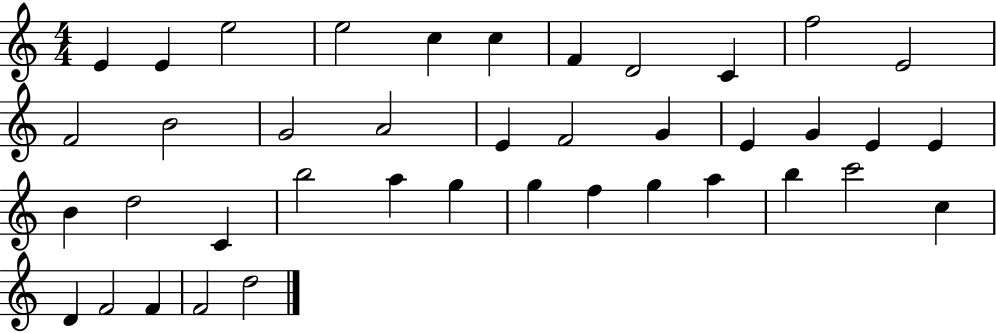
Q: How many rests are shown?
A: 0